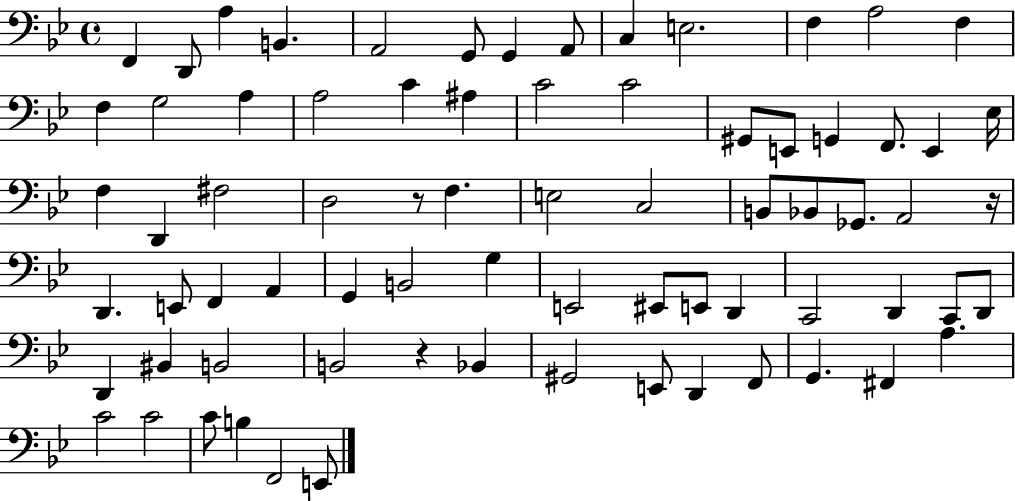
{
  \clef bass
  \time 4/4
  \defaultTimeSignature
  \key bes \major
  f,4 d,8 a4 b,4. | a,2 g,8 g,4 a,8 | c4 e2. | f4 a2 f4 | \break f4 g2 a4 | a2 c'4 ais4 | c'2 c'2 | gis,8 e,8 g,4 f,8. e,4 ees16 | \break f4 d,4 fis2 | d2 r8 f4. | e2 c2 | b,8 bes,8 ges,8. a,2 r16 | \break d,4. e,8 f,4 a,4 | g,4 b,2 g4 | e,2 eis,8 e,8 d,4 | c,2 d,4 c,8 d,8 | \break d,4 bis,4 b,2 | b,2 r4 bes,4 | gis,2 e,8 d,4 f,8 | g,4. fis,4 a4. | \break c'2 c'2 | c'8 b4 f,2 e,8 | \bar "|."
}